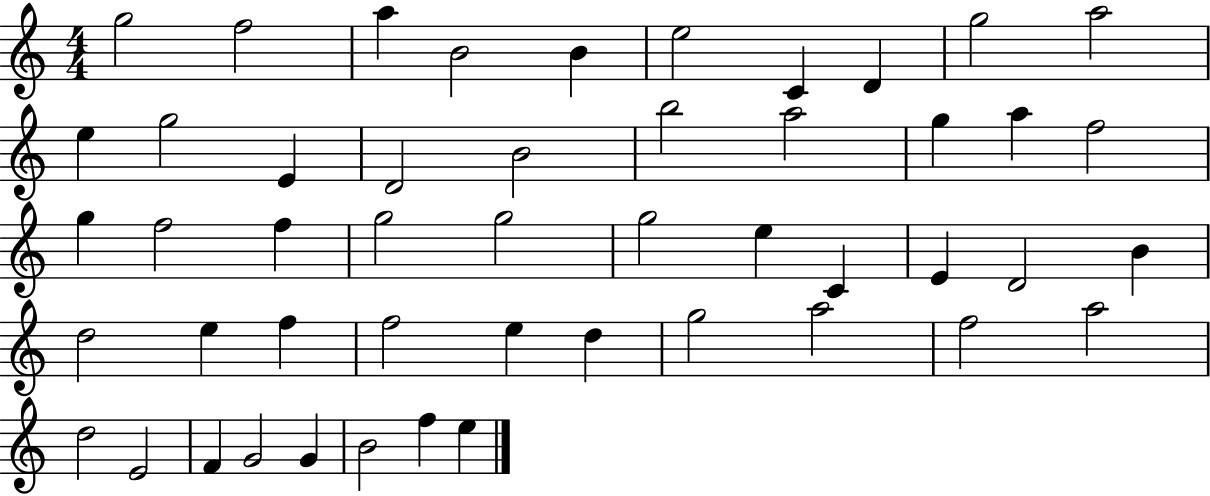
X:1
T:
M:4/4
L:1/8
K:C
g4 f4 | a2 B4 B2 | e4 C2 D2 | g4 a4 |
e2 g4 E2 | D4 B4 | b4 a4 | g2 a2 f4 |
g2 f4 f2 | g4 g4 | g4 e2 C2 | E2 D4 B2 |
d4 e2 f2 | f4 e2 d2 | g4 a4 | f4 a4 |
d4 E4 | F2 G4 G2 | B4 f2 e2 |]